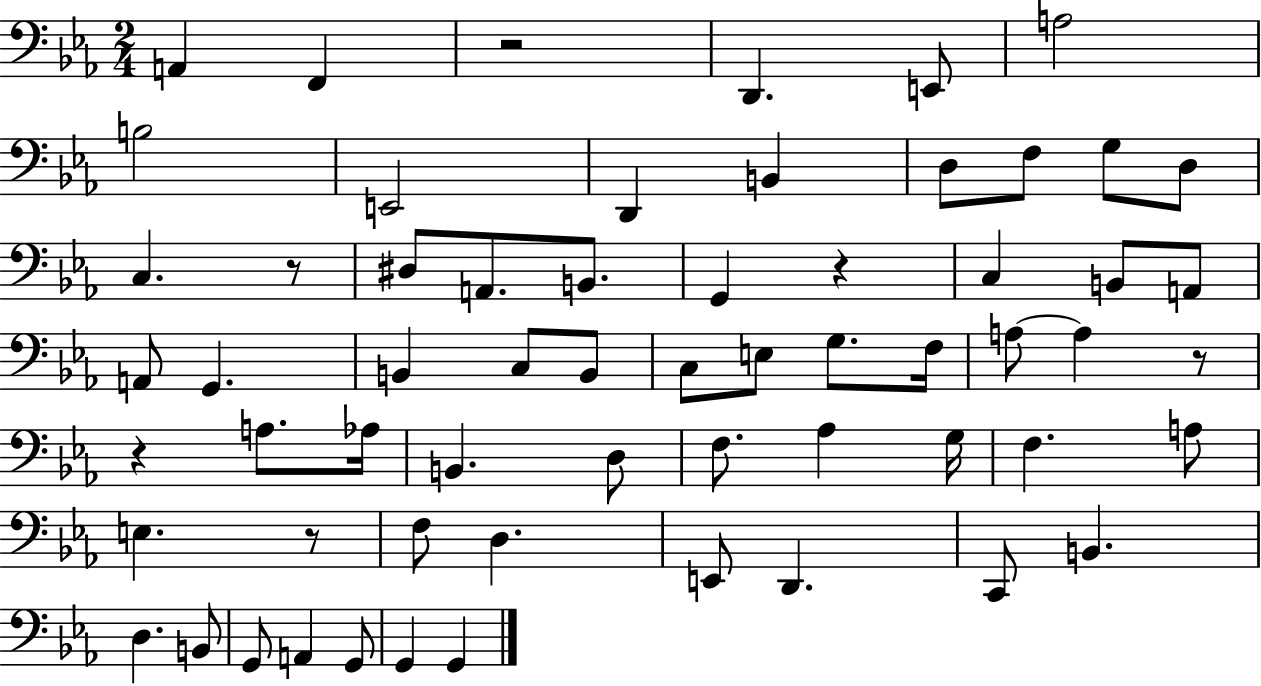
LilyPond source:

{
  \clef bass
  \numericTimeSignature
  \time 2/4
  \key ees \major
  a,4 f,4 | r2 | d,4. e,8 | a2 | \break b2 | e,2 | d,4 b,4 | d8 f8 g8 d8 | \break c4. r8 | dis8 a,8. b,8. | g,4 r4 | c4 b,8 a,8 | \break a,8 g,4. | b,4 c8 b,8 | c8 e8 g8. f16 | a8~ a4 r8 | \break r4 a8. aes16 | b,4. d8 | f8. aes4 g16 | f4. a8 | \break e4. r8 | f8 d4. | e,8 d,4. | c,8 b,4. | \break d4. b,8 | g,8 a,4 g,8 | g,4 g,4 | \bar "|."
}